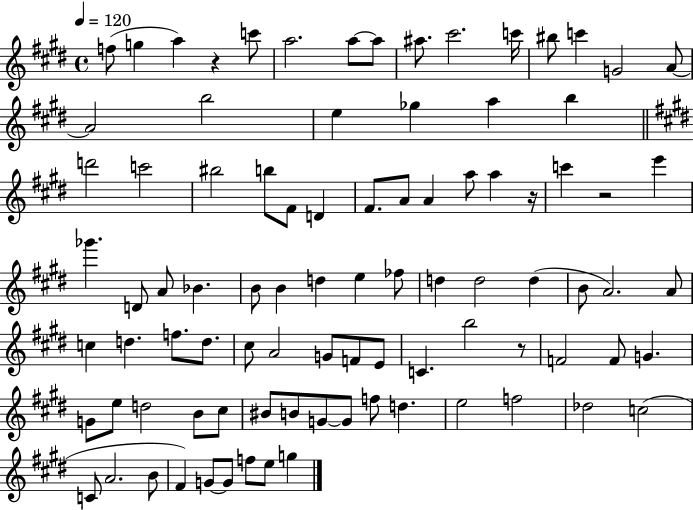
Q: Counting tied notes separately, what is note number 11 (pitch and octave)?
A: B#5